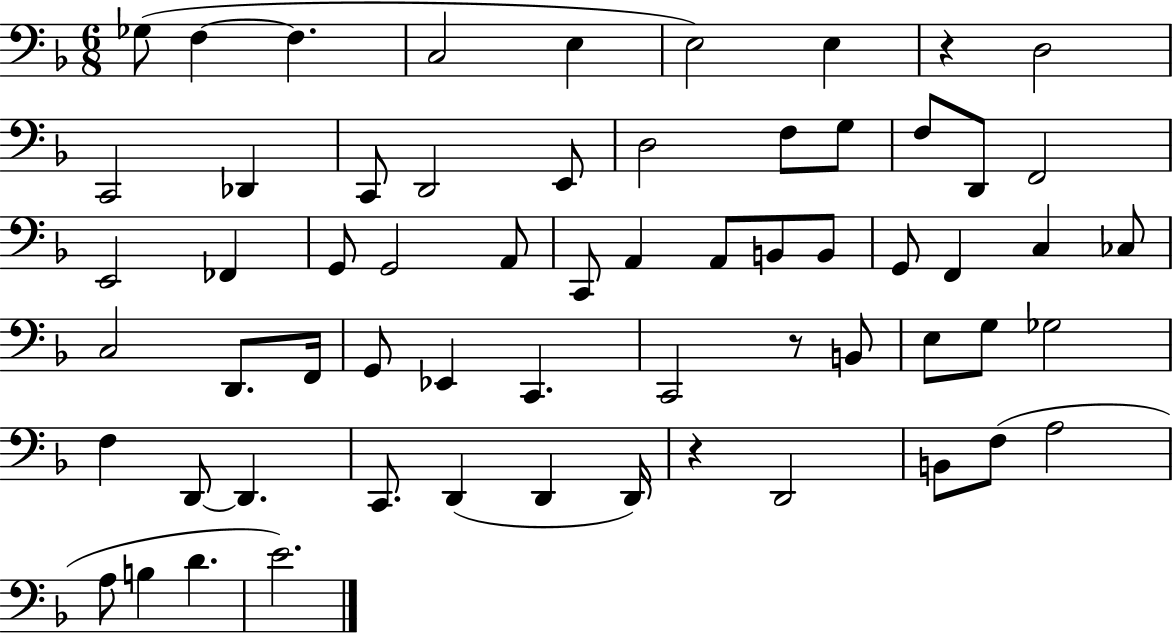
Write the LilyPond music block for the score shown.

{
  \clef bass
  \numericTimeSignature
  \time 6/8
  \key f \major
  ges8( f4~ f4. | c2 e4 | e2) e4 | r4 d2 | \break c,2 des,4 | c,8 d,2 e,8 | d2 f8 g8 | f8 d,8 f,2 | \break e,2 fes,4 | g,8 g,2 a,8 | c,8 a,4 a,8 b,8 b,8 | g,8 f,4 c4 ces8 | \break c2 d,8. f,16 | g,8 ees,4 c,4. | c,2 r8 b,8 | e8 g8 ges2 | \break f4 d,8~ d,4. | c,8. d,4( d,4 d,16) | r4 d,2 | b,8 f8( a2 | \break a8 b4 d'4. | e'2.) | \bar "|."
}